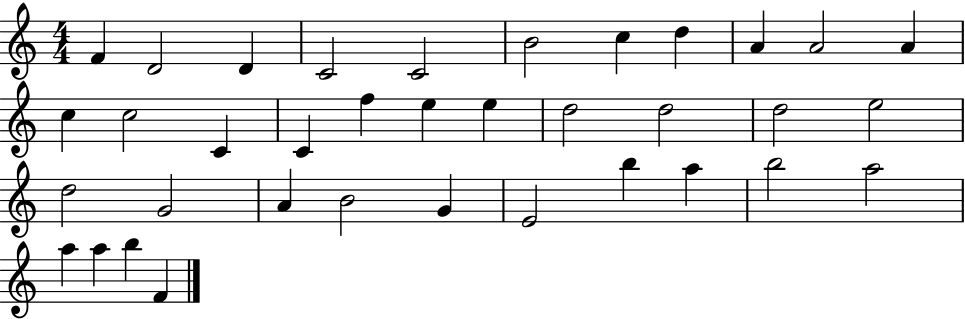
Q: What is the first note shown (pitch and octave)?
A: F4